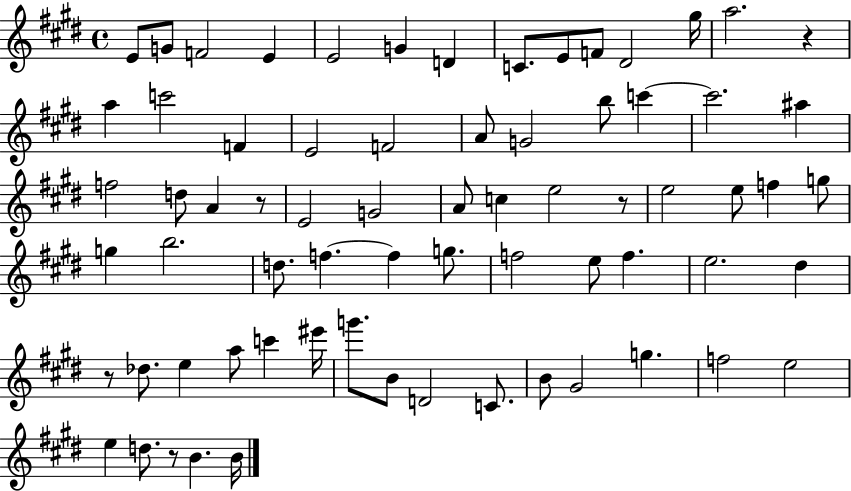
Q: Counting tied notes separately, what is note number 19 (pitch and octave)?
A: A4